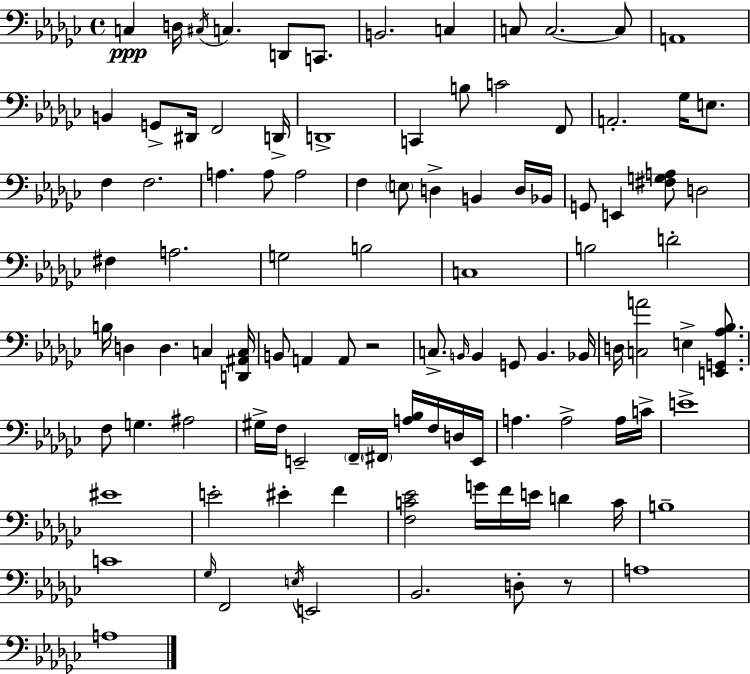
{
  \clef bass
  \time 4/4
  \defaultTimeSignature
  \key ees \minor
  c4\ppp d16 \acciaccatura { cis16 } c4. d,8 c,8. | b,2. c4 | c8 c2.~ c8 | a,1 | \break b,4 g,8-> dis,16 f,2 d,16-> | d,1-> | c,4 b8 c'2 f,8 | a,2.-. ges16 e8. | \break f4 f2. | a4. a8 a2 | f4 \parenthesize e8 d4-> b,4 d16 bes,16 | g,8 e,4 <fis g a>8 d2 | \break fis4 a2. | g2 b2 | c1 | b2 d'2-. | \break b16 d4 d4. c4 <d, ais, c>16 | b,8 a,4 a,8 r2 | c8.-> \grace { b,16 } b,4 g,8 b,4. bes,16 | d16 <c a'>2 e4-> <e, g, aes bes>8. | \break f8 g4. ais2 | gis16-> f16 e,2-- \parenthesize f,16-- \parenthesize fis,16 <a bes>16 f16 d16 e,16 | a4. a2-> a16 c'16-> | e'1-> | \break eis'1 | e'2-. eis'4-. f'4 | <f c' ees'>2 g'16 f'16 e'16 d'4 c'16 | b1-- | \break c'1 | \grace { ges16 } f,2 \acciaccatura { e16 } e,2 | bes,2. d8-. r8 | a1 | \break a1 | \bar "|."
}